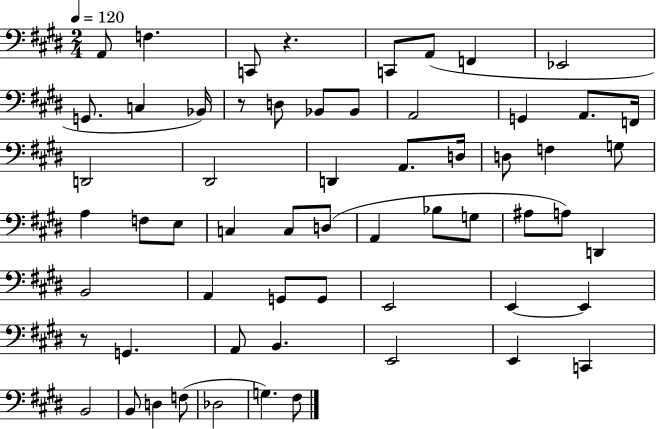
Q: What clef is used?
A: bass